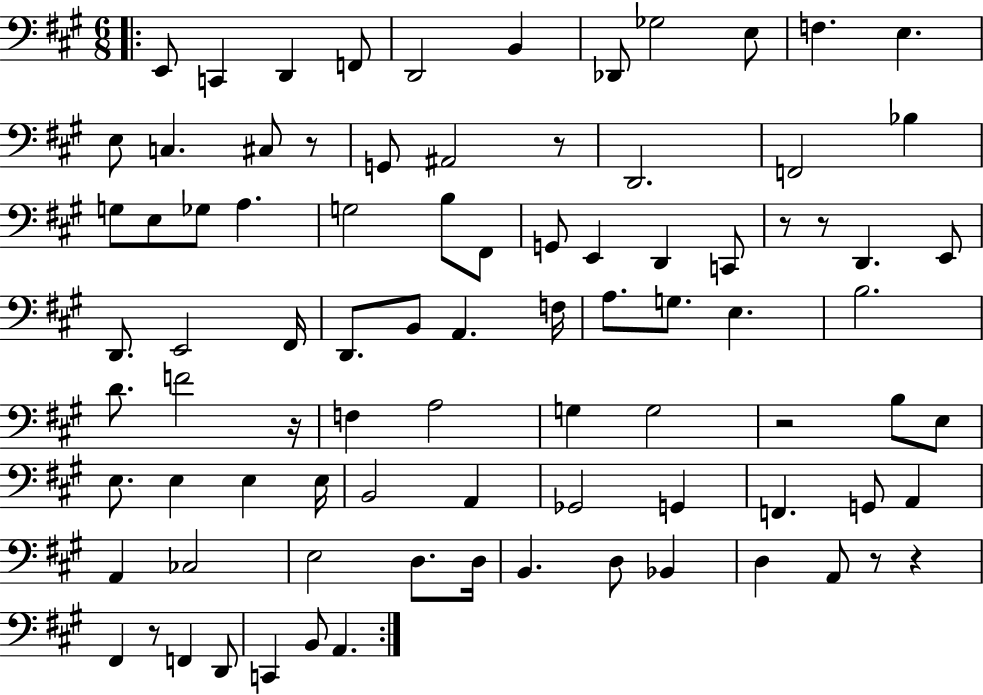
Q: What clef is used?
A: bass